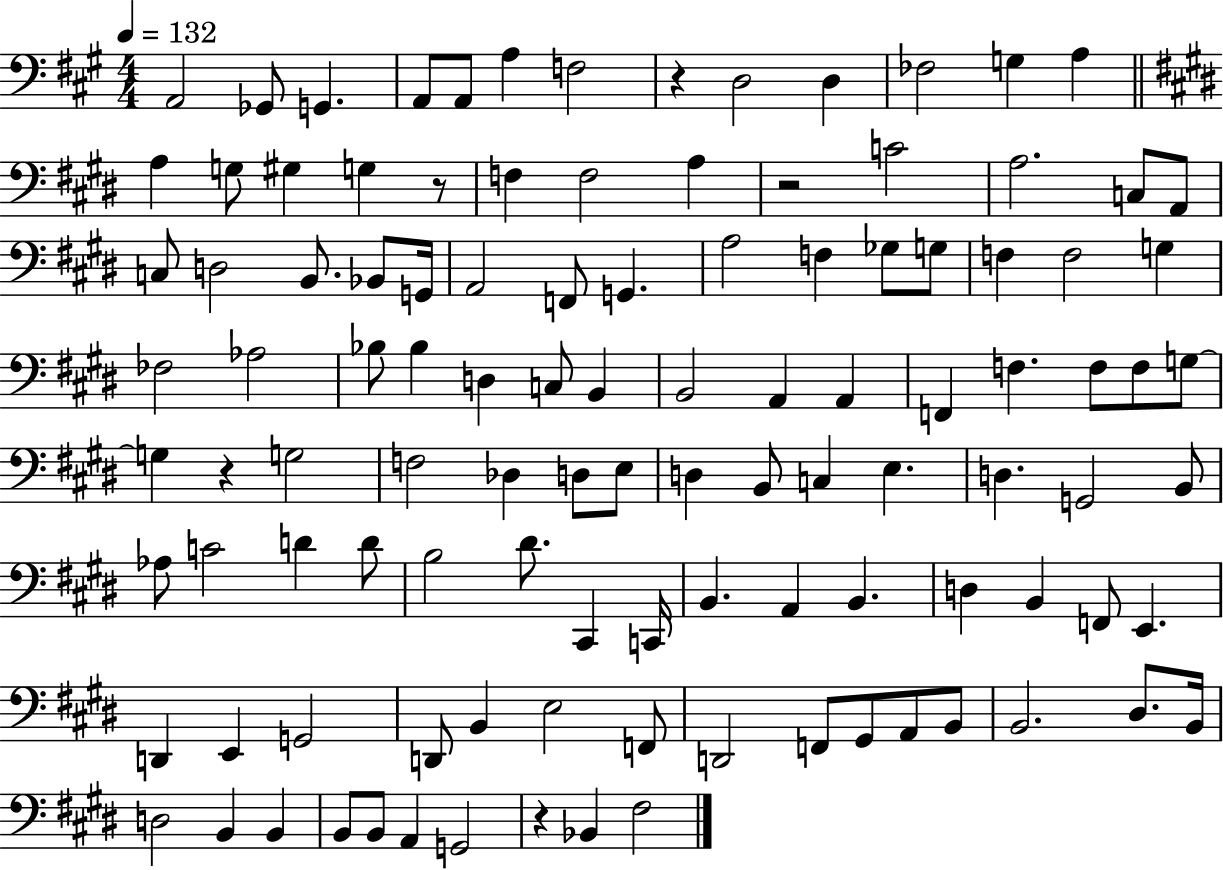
{
  \clef bass
  \numericTimeSignature
  \time 4/4
  \key a \major
  \tempo 4 = 132
  a,2 ges,8 g,4. | a,8 a,8 a4 f2 | r4 d2 d4 | fes2 g4 a4 | \break \bar "||" \break \key e \major a4 g8 gis4 g4 r8 | f4 f2 a4 | r2 c'2 | a2. c8 a,8 | \break c8 d2 b,8. bes,8 g,16 | a,2 f,8 g,4. | a2 f4 ges8 g8 | f4 f2 g4 | \break fes2 aes2 | bes8 bes4 d4 c8 b,4 | b,2 a,4 a,4 | f,4 f4. f8 f8 g8~ | \break g4 r4 g2 | f2 des4 d8 e8 | d4 b,8 c4 e4. | d4. g,2 b,8 | \break aes8 c'2 d'4 d'8 | b2 dis'8. cis,4 c,16 | b,4. a,4 b,4. | d4 b,4 f,8 e,4. | \break d,4 e,4 g,2 | d,8 b,4 e2 f,8 | d,2 f,8 gis,8 a,8 b,8 | b,2. dis8. b,16 | \break d2 b,4 b,4 | b,8 b,8 a,4 g,2 | r4 bes,4 fis2 | \bar "|."
}